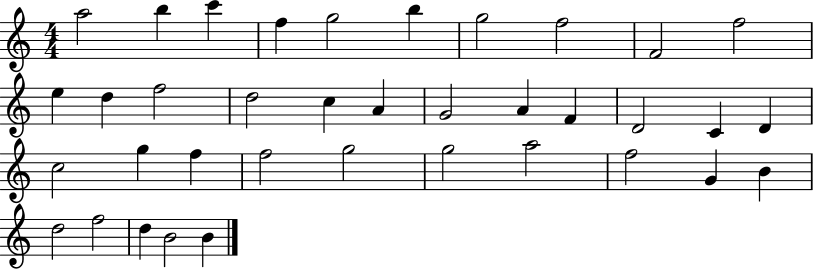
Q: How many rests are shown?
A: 0